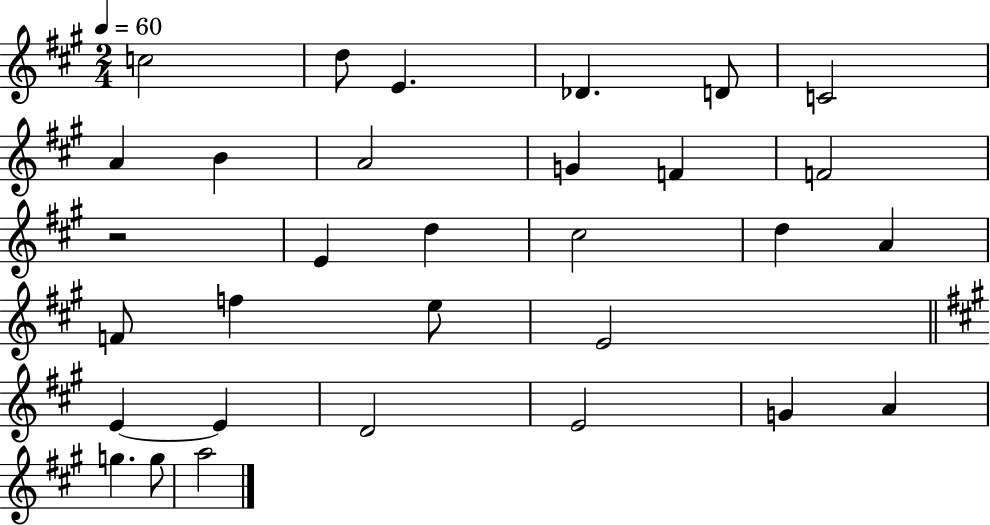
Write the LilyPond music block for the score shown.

{
  \clef treble
  \numericTimeSignature
  \time 2/4
  \key a \major
  \tempo 4 = 60
  c''2 | d''8 e'4. | des'4. d'8 | c'2 | \break a'4 b'4 | a'2 | g'4 f'4 | f'2 | \break r2 | e'4 d''4 | cis''2 | d''4 a'4 | \break f'8 f''4 e''8 | e'2 | \bar "||" \break \key a \major e'4~ e'4 | d'2 | e'2 | g'4 a'4 | \break g''4. g''8 | a''2 | \bar "|."
}